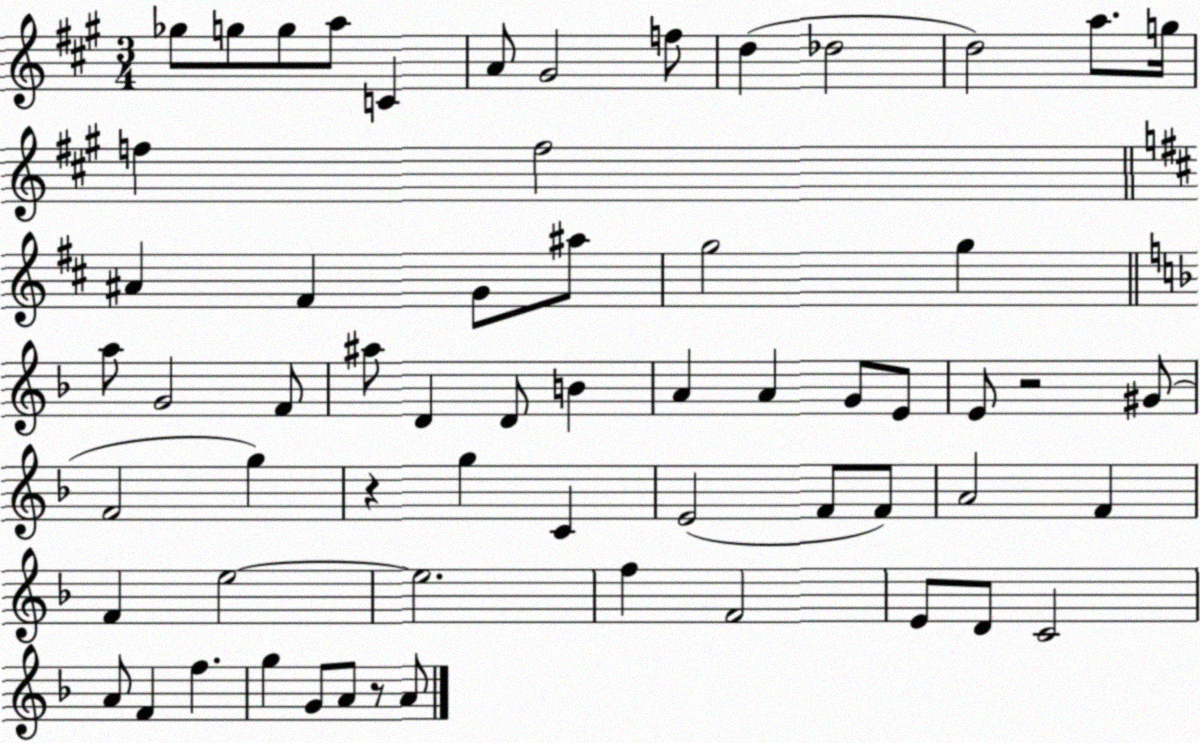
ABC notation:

X:1
T:
M:3/4
L:1/8
K:A
_g =g =g a =C2 | A G4 =f | (d2 _d4 | d4) a3/2 =g/2 |
=f2 =f4 ||
K:D
^A2 F2 G ^a | g4 g2 ||
K:F
a G4 F | ^a D2 D =B2 | A2 A2 G E | E z4 (^G |
F4 g2) | z2 g2 C2 | (E4 F F) | A4 F2 |
F2 e4- | e6 | f2 F4 | E D C4 |
A F2 f3 | g2 G A z A |]